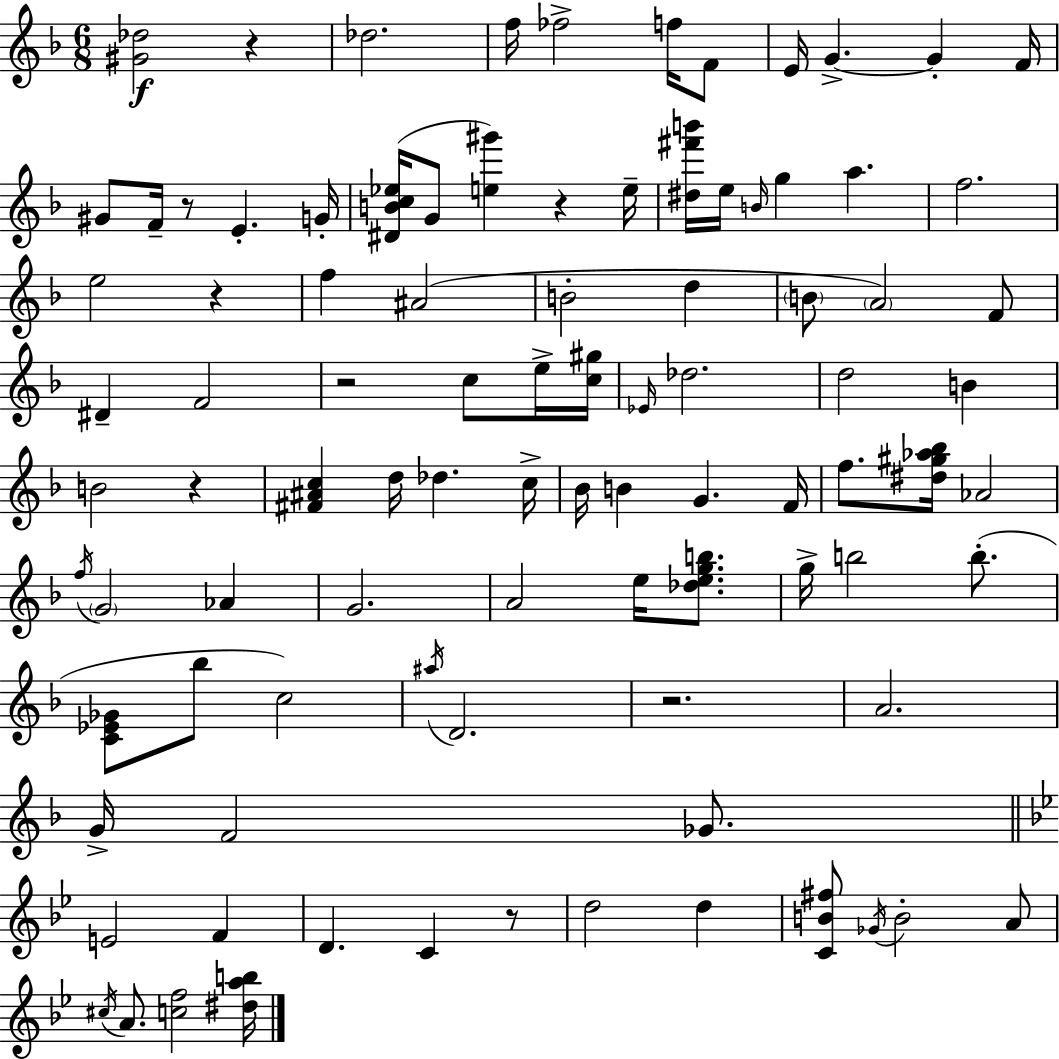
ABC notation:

X:1
T:
M:6/8
L:1/8
K:Dm
!f![^G_d]4 z2 | _d6 | f/2 !accent!_f4 =f/2 =F | E/2 !accent!G3- .G2 F/2 |
^G !tenuto!F/2 z .E3 .=G/2 | ([^D=Bc_e]/2 G [=e^g']2) z2 !tenuto!=e/2 | [^d^f'=b']/2 e/2 {=B/2} g2 a3 | f6 |
e4 z2 | f2 (^A4 | .=B4 d2 | =B A4) F |
!tenuto!^D2 F4 | z4 c !accent!e/2 [c^g]/2 | {_E/2} _d6 | d4 =B2 |
=B4 z2 | [^F^Ac]2 d/2 _d3 !accent!c/2 | B/2 =B2 G3 F/2 | f3/2 [^d^g_ab]/2 _A4 |
{/f/2} G4 _A2 | G6 | A4 e/2 [_deg=b]3/2 | !accent!g/2 =b4 (.=b3/2 |
[C_E_G] b c4) | {/^a/2} D6 | z6 | A6 |
!accent!G/2 F4 _G3/2 ||
K:Gm
=E4 F2 | D3 C2 z | d4 d2 | [C=B^f] {/_G/2} .=B4 A |
{/^c/2} A3/2 [=cf]4 [^da=b]/2 |]